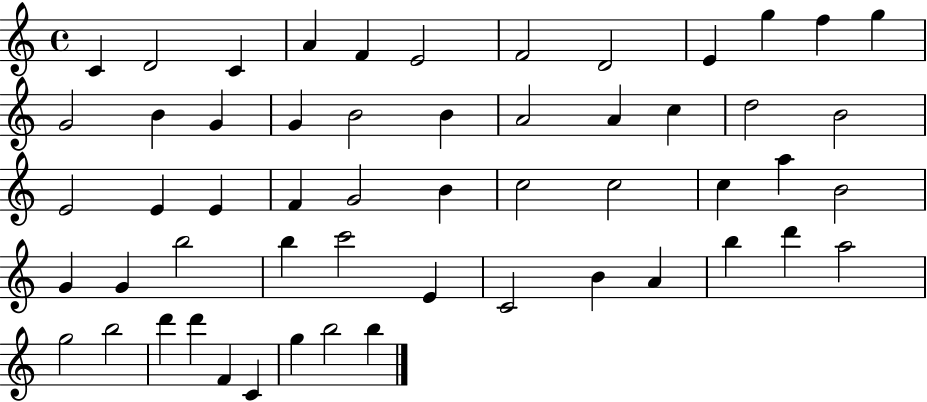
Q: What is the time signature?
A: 4/4